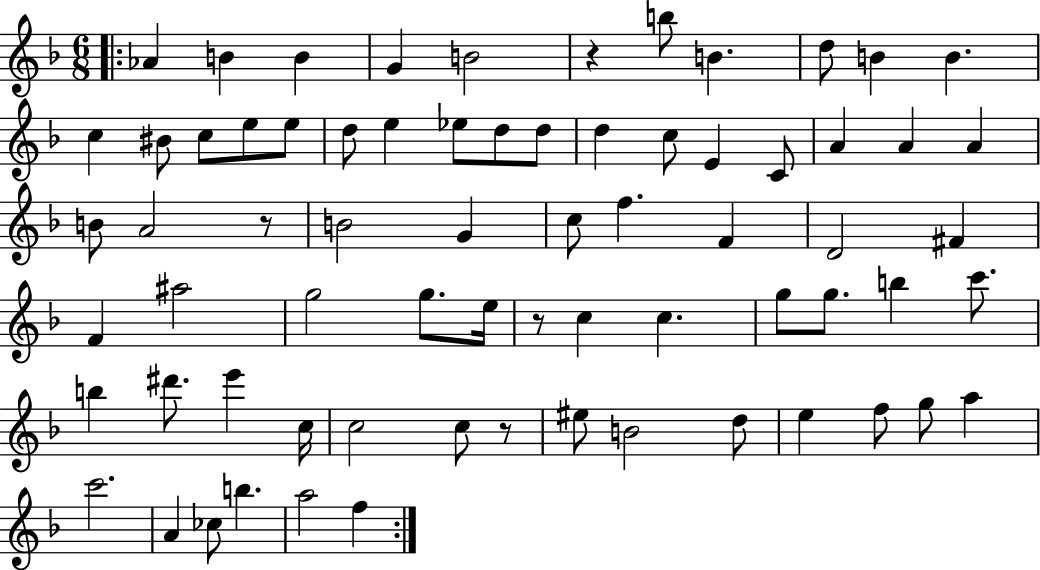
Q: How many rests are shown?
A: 4